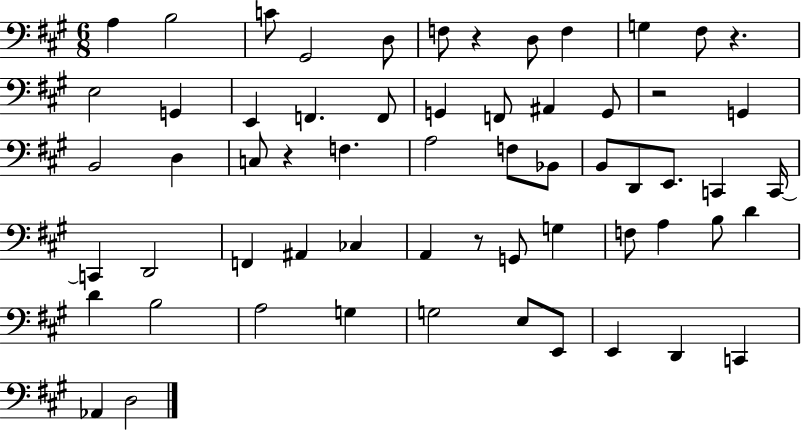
A3/q B3/h C4/e G#2/h D3/e F3/e R/q D3/e F3/q G3/q F#3/e R/q. E3/h G2/q E2/q F2/q. F2/e G2/q F2/e A#2/q G2/e R/h G2/q B2/h D3/q C3/e R/q F3/q. A3/h F3/e Bb2/e B2/e D2/e E2/e. C2/q C2/s C2/q D2/h F2/q A#2/q Cb3/q A2/q R/e G2/e G3/q F3/e A3/q B3/e D4/q D4/q B3/h A3/h G3/q G3/h E3/e E2/e E2/q D2/q C2/q Ab2/q D3/h